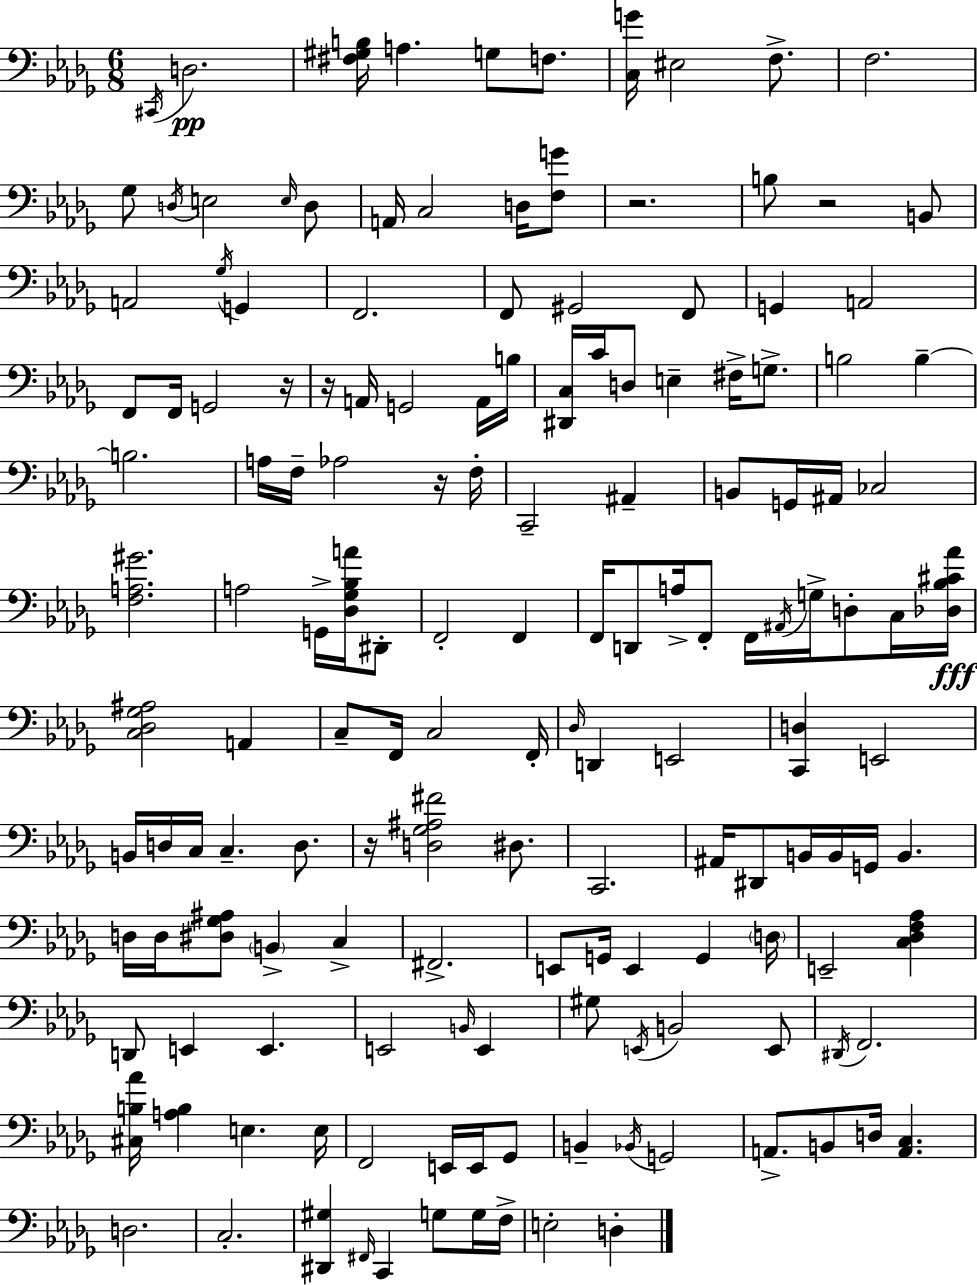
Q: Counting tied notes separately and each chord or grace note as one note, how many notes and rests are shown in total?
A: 154